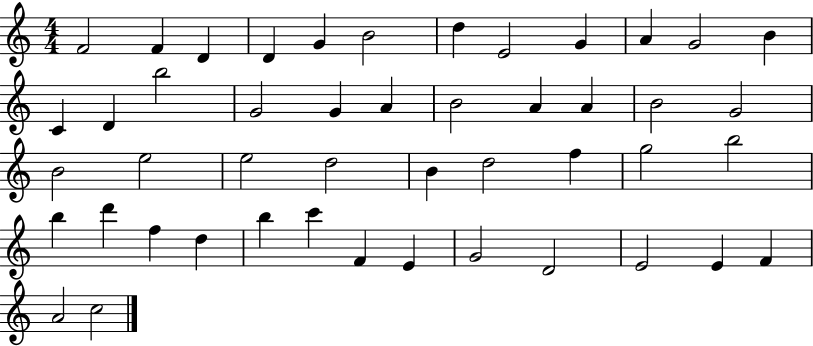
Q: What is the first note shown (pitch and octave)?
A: F4